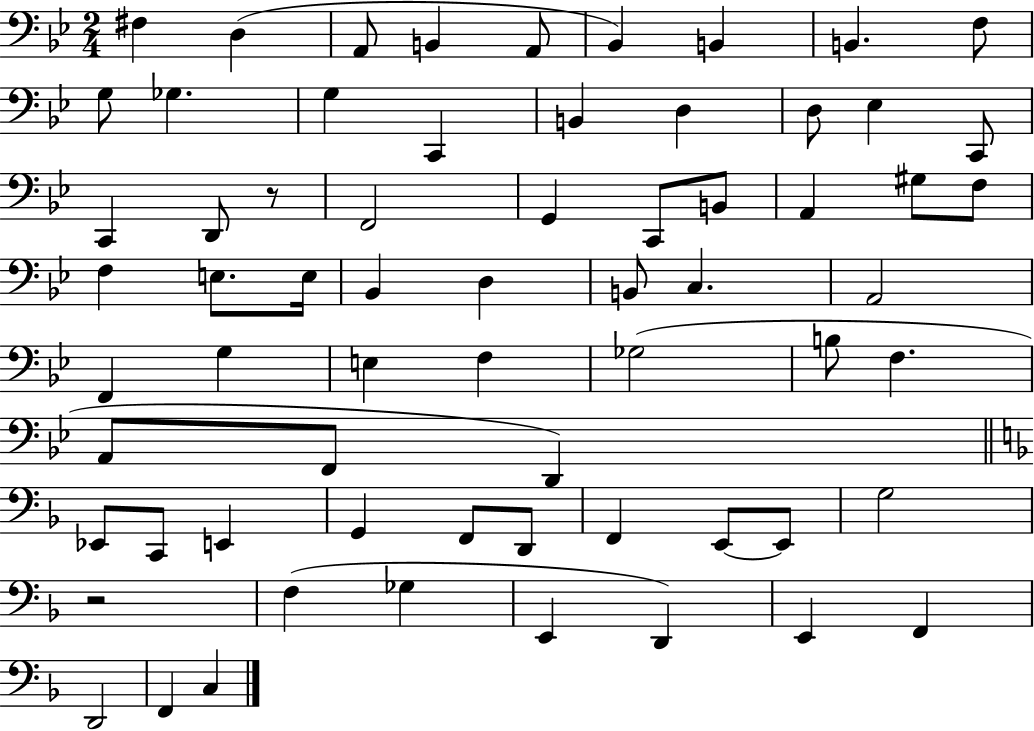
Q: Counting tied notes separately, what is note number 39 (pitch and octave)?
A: F3